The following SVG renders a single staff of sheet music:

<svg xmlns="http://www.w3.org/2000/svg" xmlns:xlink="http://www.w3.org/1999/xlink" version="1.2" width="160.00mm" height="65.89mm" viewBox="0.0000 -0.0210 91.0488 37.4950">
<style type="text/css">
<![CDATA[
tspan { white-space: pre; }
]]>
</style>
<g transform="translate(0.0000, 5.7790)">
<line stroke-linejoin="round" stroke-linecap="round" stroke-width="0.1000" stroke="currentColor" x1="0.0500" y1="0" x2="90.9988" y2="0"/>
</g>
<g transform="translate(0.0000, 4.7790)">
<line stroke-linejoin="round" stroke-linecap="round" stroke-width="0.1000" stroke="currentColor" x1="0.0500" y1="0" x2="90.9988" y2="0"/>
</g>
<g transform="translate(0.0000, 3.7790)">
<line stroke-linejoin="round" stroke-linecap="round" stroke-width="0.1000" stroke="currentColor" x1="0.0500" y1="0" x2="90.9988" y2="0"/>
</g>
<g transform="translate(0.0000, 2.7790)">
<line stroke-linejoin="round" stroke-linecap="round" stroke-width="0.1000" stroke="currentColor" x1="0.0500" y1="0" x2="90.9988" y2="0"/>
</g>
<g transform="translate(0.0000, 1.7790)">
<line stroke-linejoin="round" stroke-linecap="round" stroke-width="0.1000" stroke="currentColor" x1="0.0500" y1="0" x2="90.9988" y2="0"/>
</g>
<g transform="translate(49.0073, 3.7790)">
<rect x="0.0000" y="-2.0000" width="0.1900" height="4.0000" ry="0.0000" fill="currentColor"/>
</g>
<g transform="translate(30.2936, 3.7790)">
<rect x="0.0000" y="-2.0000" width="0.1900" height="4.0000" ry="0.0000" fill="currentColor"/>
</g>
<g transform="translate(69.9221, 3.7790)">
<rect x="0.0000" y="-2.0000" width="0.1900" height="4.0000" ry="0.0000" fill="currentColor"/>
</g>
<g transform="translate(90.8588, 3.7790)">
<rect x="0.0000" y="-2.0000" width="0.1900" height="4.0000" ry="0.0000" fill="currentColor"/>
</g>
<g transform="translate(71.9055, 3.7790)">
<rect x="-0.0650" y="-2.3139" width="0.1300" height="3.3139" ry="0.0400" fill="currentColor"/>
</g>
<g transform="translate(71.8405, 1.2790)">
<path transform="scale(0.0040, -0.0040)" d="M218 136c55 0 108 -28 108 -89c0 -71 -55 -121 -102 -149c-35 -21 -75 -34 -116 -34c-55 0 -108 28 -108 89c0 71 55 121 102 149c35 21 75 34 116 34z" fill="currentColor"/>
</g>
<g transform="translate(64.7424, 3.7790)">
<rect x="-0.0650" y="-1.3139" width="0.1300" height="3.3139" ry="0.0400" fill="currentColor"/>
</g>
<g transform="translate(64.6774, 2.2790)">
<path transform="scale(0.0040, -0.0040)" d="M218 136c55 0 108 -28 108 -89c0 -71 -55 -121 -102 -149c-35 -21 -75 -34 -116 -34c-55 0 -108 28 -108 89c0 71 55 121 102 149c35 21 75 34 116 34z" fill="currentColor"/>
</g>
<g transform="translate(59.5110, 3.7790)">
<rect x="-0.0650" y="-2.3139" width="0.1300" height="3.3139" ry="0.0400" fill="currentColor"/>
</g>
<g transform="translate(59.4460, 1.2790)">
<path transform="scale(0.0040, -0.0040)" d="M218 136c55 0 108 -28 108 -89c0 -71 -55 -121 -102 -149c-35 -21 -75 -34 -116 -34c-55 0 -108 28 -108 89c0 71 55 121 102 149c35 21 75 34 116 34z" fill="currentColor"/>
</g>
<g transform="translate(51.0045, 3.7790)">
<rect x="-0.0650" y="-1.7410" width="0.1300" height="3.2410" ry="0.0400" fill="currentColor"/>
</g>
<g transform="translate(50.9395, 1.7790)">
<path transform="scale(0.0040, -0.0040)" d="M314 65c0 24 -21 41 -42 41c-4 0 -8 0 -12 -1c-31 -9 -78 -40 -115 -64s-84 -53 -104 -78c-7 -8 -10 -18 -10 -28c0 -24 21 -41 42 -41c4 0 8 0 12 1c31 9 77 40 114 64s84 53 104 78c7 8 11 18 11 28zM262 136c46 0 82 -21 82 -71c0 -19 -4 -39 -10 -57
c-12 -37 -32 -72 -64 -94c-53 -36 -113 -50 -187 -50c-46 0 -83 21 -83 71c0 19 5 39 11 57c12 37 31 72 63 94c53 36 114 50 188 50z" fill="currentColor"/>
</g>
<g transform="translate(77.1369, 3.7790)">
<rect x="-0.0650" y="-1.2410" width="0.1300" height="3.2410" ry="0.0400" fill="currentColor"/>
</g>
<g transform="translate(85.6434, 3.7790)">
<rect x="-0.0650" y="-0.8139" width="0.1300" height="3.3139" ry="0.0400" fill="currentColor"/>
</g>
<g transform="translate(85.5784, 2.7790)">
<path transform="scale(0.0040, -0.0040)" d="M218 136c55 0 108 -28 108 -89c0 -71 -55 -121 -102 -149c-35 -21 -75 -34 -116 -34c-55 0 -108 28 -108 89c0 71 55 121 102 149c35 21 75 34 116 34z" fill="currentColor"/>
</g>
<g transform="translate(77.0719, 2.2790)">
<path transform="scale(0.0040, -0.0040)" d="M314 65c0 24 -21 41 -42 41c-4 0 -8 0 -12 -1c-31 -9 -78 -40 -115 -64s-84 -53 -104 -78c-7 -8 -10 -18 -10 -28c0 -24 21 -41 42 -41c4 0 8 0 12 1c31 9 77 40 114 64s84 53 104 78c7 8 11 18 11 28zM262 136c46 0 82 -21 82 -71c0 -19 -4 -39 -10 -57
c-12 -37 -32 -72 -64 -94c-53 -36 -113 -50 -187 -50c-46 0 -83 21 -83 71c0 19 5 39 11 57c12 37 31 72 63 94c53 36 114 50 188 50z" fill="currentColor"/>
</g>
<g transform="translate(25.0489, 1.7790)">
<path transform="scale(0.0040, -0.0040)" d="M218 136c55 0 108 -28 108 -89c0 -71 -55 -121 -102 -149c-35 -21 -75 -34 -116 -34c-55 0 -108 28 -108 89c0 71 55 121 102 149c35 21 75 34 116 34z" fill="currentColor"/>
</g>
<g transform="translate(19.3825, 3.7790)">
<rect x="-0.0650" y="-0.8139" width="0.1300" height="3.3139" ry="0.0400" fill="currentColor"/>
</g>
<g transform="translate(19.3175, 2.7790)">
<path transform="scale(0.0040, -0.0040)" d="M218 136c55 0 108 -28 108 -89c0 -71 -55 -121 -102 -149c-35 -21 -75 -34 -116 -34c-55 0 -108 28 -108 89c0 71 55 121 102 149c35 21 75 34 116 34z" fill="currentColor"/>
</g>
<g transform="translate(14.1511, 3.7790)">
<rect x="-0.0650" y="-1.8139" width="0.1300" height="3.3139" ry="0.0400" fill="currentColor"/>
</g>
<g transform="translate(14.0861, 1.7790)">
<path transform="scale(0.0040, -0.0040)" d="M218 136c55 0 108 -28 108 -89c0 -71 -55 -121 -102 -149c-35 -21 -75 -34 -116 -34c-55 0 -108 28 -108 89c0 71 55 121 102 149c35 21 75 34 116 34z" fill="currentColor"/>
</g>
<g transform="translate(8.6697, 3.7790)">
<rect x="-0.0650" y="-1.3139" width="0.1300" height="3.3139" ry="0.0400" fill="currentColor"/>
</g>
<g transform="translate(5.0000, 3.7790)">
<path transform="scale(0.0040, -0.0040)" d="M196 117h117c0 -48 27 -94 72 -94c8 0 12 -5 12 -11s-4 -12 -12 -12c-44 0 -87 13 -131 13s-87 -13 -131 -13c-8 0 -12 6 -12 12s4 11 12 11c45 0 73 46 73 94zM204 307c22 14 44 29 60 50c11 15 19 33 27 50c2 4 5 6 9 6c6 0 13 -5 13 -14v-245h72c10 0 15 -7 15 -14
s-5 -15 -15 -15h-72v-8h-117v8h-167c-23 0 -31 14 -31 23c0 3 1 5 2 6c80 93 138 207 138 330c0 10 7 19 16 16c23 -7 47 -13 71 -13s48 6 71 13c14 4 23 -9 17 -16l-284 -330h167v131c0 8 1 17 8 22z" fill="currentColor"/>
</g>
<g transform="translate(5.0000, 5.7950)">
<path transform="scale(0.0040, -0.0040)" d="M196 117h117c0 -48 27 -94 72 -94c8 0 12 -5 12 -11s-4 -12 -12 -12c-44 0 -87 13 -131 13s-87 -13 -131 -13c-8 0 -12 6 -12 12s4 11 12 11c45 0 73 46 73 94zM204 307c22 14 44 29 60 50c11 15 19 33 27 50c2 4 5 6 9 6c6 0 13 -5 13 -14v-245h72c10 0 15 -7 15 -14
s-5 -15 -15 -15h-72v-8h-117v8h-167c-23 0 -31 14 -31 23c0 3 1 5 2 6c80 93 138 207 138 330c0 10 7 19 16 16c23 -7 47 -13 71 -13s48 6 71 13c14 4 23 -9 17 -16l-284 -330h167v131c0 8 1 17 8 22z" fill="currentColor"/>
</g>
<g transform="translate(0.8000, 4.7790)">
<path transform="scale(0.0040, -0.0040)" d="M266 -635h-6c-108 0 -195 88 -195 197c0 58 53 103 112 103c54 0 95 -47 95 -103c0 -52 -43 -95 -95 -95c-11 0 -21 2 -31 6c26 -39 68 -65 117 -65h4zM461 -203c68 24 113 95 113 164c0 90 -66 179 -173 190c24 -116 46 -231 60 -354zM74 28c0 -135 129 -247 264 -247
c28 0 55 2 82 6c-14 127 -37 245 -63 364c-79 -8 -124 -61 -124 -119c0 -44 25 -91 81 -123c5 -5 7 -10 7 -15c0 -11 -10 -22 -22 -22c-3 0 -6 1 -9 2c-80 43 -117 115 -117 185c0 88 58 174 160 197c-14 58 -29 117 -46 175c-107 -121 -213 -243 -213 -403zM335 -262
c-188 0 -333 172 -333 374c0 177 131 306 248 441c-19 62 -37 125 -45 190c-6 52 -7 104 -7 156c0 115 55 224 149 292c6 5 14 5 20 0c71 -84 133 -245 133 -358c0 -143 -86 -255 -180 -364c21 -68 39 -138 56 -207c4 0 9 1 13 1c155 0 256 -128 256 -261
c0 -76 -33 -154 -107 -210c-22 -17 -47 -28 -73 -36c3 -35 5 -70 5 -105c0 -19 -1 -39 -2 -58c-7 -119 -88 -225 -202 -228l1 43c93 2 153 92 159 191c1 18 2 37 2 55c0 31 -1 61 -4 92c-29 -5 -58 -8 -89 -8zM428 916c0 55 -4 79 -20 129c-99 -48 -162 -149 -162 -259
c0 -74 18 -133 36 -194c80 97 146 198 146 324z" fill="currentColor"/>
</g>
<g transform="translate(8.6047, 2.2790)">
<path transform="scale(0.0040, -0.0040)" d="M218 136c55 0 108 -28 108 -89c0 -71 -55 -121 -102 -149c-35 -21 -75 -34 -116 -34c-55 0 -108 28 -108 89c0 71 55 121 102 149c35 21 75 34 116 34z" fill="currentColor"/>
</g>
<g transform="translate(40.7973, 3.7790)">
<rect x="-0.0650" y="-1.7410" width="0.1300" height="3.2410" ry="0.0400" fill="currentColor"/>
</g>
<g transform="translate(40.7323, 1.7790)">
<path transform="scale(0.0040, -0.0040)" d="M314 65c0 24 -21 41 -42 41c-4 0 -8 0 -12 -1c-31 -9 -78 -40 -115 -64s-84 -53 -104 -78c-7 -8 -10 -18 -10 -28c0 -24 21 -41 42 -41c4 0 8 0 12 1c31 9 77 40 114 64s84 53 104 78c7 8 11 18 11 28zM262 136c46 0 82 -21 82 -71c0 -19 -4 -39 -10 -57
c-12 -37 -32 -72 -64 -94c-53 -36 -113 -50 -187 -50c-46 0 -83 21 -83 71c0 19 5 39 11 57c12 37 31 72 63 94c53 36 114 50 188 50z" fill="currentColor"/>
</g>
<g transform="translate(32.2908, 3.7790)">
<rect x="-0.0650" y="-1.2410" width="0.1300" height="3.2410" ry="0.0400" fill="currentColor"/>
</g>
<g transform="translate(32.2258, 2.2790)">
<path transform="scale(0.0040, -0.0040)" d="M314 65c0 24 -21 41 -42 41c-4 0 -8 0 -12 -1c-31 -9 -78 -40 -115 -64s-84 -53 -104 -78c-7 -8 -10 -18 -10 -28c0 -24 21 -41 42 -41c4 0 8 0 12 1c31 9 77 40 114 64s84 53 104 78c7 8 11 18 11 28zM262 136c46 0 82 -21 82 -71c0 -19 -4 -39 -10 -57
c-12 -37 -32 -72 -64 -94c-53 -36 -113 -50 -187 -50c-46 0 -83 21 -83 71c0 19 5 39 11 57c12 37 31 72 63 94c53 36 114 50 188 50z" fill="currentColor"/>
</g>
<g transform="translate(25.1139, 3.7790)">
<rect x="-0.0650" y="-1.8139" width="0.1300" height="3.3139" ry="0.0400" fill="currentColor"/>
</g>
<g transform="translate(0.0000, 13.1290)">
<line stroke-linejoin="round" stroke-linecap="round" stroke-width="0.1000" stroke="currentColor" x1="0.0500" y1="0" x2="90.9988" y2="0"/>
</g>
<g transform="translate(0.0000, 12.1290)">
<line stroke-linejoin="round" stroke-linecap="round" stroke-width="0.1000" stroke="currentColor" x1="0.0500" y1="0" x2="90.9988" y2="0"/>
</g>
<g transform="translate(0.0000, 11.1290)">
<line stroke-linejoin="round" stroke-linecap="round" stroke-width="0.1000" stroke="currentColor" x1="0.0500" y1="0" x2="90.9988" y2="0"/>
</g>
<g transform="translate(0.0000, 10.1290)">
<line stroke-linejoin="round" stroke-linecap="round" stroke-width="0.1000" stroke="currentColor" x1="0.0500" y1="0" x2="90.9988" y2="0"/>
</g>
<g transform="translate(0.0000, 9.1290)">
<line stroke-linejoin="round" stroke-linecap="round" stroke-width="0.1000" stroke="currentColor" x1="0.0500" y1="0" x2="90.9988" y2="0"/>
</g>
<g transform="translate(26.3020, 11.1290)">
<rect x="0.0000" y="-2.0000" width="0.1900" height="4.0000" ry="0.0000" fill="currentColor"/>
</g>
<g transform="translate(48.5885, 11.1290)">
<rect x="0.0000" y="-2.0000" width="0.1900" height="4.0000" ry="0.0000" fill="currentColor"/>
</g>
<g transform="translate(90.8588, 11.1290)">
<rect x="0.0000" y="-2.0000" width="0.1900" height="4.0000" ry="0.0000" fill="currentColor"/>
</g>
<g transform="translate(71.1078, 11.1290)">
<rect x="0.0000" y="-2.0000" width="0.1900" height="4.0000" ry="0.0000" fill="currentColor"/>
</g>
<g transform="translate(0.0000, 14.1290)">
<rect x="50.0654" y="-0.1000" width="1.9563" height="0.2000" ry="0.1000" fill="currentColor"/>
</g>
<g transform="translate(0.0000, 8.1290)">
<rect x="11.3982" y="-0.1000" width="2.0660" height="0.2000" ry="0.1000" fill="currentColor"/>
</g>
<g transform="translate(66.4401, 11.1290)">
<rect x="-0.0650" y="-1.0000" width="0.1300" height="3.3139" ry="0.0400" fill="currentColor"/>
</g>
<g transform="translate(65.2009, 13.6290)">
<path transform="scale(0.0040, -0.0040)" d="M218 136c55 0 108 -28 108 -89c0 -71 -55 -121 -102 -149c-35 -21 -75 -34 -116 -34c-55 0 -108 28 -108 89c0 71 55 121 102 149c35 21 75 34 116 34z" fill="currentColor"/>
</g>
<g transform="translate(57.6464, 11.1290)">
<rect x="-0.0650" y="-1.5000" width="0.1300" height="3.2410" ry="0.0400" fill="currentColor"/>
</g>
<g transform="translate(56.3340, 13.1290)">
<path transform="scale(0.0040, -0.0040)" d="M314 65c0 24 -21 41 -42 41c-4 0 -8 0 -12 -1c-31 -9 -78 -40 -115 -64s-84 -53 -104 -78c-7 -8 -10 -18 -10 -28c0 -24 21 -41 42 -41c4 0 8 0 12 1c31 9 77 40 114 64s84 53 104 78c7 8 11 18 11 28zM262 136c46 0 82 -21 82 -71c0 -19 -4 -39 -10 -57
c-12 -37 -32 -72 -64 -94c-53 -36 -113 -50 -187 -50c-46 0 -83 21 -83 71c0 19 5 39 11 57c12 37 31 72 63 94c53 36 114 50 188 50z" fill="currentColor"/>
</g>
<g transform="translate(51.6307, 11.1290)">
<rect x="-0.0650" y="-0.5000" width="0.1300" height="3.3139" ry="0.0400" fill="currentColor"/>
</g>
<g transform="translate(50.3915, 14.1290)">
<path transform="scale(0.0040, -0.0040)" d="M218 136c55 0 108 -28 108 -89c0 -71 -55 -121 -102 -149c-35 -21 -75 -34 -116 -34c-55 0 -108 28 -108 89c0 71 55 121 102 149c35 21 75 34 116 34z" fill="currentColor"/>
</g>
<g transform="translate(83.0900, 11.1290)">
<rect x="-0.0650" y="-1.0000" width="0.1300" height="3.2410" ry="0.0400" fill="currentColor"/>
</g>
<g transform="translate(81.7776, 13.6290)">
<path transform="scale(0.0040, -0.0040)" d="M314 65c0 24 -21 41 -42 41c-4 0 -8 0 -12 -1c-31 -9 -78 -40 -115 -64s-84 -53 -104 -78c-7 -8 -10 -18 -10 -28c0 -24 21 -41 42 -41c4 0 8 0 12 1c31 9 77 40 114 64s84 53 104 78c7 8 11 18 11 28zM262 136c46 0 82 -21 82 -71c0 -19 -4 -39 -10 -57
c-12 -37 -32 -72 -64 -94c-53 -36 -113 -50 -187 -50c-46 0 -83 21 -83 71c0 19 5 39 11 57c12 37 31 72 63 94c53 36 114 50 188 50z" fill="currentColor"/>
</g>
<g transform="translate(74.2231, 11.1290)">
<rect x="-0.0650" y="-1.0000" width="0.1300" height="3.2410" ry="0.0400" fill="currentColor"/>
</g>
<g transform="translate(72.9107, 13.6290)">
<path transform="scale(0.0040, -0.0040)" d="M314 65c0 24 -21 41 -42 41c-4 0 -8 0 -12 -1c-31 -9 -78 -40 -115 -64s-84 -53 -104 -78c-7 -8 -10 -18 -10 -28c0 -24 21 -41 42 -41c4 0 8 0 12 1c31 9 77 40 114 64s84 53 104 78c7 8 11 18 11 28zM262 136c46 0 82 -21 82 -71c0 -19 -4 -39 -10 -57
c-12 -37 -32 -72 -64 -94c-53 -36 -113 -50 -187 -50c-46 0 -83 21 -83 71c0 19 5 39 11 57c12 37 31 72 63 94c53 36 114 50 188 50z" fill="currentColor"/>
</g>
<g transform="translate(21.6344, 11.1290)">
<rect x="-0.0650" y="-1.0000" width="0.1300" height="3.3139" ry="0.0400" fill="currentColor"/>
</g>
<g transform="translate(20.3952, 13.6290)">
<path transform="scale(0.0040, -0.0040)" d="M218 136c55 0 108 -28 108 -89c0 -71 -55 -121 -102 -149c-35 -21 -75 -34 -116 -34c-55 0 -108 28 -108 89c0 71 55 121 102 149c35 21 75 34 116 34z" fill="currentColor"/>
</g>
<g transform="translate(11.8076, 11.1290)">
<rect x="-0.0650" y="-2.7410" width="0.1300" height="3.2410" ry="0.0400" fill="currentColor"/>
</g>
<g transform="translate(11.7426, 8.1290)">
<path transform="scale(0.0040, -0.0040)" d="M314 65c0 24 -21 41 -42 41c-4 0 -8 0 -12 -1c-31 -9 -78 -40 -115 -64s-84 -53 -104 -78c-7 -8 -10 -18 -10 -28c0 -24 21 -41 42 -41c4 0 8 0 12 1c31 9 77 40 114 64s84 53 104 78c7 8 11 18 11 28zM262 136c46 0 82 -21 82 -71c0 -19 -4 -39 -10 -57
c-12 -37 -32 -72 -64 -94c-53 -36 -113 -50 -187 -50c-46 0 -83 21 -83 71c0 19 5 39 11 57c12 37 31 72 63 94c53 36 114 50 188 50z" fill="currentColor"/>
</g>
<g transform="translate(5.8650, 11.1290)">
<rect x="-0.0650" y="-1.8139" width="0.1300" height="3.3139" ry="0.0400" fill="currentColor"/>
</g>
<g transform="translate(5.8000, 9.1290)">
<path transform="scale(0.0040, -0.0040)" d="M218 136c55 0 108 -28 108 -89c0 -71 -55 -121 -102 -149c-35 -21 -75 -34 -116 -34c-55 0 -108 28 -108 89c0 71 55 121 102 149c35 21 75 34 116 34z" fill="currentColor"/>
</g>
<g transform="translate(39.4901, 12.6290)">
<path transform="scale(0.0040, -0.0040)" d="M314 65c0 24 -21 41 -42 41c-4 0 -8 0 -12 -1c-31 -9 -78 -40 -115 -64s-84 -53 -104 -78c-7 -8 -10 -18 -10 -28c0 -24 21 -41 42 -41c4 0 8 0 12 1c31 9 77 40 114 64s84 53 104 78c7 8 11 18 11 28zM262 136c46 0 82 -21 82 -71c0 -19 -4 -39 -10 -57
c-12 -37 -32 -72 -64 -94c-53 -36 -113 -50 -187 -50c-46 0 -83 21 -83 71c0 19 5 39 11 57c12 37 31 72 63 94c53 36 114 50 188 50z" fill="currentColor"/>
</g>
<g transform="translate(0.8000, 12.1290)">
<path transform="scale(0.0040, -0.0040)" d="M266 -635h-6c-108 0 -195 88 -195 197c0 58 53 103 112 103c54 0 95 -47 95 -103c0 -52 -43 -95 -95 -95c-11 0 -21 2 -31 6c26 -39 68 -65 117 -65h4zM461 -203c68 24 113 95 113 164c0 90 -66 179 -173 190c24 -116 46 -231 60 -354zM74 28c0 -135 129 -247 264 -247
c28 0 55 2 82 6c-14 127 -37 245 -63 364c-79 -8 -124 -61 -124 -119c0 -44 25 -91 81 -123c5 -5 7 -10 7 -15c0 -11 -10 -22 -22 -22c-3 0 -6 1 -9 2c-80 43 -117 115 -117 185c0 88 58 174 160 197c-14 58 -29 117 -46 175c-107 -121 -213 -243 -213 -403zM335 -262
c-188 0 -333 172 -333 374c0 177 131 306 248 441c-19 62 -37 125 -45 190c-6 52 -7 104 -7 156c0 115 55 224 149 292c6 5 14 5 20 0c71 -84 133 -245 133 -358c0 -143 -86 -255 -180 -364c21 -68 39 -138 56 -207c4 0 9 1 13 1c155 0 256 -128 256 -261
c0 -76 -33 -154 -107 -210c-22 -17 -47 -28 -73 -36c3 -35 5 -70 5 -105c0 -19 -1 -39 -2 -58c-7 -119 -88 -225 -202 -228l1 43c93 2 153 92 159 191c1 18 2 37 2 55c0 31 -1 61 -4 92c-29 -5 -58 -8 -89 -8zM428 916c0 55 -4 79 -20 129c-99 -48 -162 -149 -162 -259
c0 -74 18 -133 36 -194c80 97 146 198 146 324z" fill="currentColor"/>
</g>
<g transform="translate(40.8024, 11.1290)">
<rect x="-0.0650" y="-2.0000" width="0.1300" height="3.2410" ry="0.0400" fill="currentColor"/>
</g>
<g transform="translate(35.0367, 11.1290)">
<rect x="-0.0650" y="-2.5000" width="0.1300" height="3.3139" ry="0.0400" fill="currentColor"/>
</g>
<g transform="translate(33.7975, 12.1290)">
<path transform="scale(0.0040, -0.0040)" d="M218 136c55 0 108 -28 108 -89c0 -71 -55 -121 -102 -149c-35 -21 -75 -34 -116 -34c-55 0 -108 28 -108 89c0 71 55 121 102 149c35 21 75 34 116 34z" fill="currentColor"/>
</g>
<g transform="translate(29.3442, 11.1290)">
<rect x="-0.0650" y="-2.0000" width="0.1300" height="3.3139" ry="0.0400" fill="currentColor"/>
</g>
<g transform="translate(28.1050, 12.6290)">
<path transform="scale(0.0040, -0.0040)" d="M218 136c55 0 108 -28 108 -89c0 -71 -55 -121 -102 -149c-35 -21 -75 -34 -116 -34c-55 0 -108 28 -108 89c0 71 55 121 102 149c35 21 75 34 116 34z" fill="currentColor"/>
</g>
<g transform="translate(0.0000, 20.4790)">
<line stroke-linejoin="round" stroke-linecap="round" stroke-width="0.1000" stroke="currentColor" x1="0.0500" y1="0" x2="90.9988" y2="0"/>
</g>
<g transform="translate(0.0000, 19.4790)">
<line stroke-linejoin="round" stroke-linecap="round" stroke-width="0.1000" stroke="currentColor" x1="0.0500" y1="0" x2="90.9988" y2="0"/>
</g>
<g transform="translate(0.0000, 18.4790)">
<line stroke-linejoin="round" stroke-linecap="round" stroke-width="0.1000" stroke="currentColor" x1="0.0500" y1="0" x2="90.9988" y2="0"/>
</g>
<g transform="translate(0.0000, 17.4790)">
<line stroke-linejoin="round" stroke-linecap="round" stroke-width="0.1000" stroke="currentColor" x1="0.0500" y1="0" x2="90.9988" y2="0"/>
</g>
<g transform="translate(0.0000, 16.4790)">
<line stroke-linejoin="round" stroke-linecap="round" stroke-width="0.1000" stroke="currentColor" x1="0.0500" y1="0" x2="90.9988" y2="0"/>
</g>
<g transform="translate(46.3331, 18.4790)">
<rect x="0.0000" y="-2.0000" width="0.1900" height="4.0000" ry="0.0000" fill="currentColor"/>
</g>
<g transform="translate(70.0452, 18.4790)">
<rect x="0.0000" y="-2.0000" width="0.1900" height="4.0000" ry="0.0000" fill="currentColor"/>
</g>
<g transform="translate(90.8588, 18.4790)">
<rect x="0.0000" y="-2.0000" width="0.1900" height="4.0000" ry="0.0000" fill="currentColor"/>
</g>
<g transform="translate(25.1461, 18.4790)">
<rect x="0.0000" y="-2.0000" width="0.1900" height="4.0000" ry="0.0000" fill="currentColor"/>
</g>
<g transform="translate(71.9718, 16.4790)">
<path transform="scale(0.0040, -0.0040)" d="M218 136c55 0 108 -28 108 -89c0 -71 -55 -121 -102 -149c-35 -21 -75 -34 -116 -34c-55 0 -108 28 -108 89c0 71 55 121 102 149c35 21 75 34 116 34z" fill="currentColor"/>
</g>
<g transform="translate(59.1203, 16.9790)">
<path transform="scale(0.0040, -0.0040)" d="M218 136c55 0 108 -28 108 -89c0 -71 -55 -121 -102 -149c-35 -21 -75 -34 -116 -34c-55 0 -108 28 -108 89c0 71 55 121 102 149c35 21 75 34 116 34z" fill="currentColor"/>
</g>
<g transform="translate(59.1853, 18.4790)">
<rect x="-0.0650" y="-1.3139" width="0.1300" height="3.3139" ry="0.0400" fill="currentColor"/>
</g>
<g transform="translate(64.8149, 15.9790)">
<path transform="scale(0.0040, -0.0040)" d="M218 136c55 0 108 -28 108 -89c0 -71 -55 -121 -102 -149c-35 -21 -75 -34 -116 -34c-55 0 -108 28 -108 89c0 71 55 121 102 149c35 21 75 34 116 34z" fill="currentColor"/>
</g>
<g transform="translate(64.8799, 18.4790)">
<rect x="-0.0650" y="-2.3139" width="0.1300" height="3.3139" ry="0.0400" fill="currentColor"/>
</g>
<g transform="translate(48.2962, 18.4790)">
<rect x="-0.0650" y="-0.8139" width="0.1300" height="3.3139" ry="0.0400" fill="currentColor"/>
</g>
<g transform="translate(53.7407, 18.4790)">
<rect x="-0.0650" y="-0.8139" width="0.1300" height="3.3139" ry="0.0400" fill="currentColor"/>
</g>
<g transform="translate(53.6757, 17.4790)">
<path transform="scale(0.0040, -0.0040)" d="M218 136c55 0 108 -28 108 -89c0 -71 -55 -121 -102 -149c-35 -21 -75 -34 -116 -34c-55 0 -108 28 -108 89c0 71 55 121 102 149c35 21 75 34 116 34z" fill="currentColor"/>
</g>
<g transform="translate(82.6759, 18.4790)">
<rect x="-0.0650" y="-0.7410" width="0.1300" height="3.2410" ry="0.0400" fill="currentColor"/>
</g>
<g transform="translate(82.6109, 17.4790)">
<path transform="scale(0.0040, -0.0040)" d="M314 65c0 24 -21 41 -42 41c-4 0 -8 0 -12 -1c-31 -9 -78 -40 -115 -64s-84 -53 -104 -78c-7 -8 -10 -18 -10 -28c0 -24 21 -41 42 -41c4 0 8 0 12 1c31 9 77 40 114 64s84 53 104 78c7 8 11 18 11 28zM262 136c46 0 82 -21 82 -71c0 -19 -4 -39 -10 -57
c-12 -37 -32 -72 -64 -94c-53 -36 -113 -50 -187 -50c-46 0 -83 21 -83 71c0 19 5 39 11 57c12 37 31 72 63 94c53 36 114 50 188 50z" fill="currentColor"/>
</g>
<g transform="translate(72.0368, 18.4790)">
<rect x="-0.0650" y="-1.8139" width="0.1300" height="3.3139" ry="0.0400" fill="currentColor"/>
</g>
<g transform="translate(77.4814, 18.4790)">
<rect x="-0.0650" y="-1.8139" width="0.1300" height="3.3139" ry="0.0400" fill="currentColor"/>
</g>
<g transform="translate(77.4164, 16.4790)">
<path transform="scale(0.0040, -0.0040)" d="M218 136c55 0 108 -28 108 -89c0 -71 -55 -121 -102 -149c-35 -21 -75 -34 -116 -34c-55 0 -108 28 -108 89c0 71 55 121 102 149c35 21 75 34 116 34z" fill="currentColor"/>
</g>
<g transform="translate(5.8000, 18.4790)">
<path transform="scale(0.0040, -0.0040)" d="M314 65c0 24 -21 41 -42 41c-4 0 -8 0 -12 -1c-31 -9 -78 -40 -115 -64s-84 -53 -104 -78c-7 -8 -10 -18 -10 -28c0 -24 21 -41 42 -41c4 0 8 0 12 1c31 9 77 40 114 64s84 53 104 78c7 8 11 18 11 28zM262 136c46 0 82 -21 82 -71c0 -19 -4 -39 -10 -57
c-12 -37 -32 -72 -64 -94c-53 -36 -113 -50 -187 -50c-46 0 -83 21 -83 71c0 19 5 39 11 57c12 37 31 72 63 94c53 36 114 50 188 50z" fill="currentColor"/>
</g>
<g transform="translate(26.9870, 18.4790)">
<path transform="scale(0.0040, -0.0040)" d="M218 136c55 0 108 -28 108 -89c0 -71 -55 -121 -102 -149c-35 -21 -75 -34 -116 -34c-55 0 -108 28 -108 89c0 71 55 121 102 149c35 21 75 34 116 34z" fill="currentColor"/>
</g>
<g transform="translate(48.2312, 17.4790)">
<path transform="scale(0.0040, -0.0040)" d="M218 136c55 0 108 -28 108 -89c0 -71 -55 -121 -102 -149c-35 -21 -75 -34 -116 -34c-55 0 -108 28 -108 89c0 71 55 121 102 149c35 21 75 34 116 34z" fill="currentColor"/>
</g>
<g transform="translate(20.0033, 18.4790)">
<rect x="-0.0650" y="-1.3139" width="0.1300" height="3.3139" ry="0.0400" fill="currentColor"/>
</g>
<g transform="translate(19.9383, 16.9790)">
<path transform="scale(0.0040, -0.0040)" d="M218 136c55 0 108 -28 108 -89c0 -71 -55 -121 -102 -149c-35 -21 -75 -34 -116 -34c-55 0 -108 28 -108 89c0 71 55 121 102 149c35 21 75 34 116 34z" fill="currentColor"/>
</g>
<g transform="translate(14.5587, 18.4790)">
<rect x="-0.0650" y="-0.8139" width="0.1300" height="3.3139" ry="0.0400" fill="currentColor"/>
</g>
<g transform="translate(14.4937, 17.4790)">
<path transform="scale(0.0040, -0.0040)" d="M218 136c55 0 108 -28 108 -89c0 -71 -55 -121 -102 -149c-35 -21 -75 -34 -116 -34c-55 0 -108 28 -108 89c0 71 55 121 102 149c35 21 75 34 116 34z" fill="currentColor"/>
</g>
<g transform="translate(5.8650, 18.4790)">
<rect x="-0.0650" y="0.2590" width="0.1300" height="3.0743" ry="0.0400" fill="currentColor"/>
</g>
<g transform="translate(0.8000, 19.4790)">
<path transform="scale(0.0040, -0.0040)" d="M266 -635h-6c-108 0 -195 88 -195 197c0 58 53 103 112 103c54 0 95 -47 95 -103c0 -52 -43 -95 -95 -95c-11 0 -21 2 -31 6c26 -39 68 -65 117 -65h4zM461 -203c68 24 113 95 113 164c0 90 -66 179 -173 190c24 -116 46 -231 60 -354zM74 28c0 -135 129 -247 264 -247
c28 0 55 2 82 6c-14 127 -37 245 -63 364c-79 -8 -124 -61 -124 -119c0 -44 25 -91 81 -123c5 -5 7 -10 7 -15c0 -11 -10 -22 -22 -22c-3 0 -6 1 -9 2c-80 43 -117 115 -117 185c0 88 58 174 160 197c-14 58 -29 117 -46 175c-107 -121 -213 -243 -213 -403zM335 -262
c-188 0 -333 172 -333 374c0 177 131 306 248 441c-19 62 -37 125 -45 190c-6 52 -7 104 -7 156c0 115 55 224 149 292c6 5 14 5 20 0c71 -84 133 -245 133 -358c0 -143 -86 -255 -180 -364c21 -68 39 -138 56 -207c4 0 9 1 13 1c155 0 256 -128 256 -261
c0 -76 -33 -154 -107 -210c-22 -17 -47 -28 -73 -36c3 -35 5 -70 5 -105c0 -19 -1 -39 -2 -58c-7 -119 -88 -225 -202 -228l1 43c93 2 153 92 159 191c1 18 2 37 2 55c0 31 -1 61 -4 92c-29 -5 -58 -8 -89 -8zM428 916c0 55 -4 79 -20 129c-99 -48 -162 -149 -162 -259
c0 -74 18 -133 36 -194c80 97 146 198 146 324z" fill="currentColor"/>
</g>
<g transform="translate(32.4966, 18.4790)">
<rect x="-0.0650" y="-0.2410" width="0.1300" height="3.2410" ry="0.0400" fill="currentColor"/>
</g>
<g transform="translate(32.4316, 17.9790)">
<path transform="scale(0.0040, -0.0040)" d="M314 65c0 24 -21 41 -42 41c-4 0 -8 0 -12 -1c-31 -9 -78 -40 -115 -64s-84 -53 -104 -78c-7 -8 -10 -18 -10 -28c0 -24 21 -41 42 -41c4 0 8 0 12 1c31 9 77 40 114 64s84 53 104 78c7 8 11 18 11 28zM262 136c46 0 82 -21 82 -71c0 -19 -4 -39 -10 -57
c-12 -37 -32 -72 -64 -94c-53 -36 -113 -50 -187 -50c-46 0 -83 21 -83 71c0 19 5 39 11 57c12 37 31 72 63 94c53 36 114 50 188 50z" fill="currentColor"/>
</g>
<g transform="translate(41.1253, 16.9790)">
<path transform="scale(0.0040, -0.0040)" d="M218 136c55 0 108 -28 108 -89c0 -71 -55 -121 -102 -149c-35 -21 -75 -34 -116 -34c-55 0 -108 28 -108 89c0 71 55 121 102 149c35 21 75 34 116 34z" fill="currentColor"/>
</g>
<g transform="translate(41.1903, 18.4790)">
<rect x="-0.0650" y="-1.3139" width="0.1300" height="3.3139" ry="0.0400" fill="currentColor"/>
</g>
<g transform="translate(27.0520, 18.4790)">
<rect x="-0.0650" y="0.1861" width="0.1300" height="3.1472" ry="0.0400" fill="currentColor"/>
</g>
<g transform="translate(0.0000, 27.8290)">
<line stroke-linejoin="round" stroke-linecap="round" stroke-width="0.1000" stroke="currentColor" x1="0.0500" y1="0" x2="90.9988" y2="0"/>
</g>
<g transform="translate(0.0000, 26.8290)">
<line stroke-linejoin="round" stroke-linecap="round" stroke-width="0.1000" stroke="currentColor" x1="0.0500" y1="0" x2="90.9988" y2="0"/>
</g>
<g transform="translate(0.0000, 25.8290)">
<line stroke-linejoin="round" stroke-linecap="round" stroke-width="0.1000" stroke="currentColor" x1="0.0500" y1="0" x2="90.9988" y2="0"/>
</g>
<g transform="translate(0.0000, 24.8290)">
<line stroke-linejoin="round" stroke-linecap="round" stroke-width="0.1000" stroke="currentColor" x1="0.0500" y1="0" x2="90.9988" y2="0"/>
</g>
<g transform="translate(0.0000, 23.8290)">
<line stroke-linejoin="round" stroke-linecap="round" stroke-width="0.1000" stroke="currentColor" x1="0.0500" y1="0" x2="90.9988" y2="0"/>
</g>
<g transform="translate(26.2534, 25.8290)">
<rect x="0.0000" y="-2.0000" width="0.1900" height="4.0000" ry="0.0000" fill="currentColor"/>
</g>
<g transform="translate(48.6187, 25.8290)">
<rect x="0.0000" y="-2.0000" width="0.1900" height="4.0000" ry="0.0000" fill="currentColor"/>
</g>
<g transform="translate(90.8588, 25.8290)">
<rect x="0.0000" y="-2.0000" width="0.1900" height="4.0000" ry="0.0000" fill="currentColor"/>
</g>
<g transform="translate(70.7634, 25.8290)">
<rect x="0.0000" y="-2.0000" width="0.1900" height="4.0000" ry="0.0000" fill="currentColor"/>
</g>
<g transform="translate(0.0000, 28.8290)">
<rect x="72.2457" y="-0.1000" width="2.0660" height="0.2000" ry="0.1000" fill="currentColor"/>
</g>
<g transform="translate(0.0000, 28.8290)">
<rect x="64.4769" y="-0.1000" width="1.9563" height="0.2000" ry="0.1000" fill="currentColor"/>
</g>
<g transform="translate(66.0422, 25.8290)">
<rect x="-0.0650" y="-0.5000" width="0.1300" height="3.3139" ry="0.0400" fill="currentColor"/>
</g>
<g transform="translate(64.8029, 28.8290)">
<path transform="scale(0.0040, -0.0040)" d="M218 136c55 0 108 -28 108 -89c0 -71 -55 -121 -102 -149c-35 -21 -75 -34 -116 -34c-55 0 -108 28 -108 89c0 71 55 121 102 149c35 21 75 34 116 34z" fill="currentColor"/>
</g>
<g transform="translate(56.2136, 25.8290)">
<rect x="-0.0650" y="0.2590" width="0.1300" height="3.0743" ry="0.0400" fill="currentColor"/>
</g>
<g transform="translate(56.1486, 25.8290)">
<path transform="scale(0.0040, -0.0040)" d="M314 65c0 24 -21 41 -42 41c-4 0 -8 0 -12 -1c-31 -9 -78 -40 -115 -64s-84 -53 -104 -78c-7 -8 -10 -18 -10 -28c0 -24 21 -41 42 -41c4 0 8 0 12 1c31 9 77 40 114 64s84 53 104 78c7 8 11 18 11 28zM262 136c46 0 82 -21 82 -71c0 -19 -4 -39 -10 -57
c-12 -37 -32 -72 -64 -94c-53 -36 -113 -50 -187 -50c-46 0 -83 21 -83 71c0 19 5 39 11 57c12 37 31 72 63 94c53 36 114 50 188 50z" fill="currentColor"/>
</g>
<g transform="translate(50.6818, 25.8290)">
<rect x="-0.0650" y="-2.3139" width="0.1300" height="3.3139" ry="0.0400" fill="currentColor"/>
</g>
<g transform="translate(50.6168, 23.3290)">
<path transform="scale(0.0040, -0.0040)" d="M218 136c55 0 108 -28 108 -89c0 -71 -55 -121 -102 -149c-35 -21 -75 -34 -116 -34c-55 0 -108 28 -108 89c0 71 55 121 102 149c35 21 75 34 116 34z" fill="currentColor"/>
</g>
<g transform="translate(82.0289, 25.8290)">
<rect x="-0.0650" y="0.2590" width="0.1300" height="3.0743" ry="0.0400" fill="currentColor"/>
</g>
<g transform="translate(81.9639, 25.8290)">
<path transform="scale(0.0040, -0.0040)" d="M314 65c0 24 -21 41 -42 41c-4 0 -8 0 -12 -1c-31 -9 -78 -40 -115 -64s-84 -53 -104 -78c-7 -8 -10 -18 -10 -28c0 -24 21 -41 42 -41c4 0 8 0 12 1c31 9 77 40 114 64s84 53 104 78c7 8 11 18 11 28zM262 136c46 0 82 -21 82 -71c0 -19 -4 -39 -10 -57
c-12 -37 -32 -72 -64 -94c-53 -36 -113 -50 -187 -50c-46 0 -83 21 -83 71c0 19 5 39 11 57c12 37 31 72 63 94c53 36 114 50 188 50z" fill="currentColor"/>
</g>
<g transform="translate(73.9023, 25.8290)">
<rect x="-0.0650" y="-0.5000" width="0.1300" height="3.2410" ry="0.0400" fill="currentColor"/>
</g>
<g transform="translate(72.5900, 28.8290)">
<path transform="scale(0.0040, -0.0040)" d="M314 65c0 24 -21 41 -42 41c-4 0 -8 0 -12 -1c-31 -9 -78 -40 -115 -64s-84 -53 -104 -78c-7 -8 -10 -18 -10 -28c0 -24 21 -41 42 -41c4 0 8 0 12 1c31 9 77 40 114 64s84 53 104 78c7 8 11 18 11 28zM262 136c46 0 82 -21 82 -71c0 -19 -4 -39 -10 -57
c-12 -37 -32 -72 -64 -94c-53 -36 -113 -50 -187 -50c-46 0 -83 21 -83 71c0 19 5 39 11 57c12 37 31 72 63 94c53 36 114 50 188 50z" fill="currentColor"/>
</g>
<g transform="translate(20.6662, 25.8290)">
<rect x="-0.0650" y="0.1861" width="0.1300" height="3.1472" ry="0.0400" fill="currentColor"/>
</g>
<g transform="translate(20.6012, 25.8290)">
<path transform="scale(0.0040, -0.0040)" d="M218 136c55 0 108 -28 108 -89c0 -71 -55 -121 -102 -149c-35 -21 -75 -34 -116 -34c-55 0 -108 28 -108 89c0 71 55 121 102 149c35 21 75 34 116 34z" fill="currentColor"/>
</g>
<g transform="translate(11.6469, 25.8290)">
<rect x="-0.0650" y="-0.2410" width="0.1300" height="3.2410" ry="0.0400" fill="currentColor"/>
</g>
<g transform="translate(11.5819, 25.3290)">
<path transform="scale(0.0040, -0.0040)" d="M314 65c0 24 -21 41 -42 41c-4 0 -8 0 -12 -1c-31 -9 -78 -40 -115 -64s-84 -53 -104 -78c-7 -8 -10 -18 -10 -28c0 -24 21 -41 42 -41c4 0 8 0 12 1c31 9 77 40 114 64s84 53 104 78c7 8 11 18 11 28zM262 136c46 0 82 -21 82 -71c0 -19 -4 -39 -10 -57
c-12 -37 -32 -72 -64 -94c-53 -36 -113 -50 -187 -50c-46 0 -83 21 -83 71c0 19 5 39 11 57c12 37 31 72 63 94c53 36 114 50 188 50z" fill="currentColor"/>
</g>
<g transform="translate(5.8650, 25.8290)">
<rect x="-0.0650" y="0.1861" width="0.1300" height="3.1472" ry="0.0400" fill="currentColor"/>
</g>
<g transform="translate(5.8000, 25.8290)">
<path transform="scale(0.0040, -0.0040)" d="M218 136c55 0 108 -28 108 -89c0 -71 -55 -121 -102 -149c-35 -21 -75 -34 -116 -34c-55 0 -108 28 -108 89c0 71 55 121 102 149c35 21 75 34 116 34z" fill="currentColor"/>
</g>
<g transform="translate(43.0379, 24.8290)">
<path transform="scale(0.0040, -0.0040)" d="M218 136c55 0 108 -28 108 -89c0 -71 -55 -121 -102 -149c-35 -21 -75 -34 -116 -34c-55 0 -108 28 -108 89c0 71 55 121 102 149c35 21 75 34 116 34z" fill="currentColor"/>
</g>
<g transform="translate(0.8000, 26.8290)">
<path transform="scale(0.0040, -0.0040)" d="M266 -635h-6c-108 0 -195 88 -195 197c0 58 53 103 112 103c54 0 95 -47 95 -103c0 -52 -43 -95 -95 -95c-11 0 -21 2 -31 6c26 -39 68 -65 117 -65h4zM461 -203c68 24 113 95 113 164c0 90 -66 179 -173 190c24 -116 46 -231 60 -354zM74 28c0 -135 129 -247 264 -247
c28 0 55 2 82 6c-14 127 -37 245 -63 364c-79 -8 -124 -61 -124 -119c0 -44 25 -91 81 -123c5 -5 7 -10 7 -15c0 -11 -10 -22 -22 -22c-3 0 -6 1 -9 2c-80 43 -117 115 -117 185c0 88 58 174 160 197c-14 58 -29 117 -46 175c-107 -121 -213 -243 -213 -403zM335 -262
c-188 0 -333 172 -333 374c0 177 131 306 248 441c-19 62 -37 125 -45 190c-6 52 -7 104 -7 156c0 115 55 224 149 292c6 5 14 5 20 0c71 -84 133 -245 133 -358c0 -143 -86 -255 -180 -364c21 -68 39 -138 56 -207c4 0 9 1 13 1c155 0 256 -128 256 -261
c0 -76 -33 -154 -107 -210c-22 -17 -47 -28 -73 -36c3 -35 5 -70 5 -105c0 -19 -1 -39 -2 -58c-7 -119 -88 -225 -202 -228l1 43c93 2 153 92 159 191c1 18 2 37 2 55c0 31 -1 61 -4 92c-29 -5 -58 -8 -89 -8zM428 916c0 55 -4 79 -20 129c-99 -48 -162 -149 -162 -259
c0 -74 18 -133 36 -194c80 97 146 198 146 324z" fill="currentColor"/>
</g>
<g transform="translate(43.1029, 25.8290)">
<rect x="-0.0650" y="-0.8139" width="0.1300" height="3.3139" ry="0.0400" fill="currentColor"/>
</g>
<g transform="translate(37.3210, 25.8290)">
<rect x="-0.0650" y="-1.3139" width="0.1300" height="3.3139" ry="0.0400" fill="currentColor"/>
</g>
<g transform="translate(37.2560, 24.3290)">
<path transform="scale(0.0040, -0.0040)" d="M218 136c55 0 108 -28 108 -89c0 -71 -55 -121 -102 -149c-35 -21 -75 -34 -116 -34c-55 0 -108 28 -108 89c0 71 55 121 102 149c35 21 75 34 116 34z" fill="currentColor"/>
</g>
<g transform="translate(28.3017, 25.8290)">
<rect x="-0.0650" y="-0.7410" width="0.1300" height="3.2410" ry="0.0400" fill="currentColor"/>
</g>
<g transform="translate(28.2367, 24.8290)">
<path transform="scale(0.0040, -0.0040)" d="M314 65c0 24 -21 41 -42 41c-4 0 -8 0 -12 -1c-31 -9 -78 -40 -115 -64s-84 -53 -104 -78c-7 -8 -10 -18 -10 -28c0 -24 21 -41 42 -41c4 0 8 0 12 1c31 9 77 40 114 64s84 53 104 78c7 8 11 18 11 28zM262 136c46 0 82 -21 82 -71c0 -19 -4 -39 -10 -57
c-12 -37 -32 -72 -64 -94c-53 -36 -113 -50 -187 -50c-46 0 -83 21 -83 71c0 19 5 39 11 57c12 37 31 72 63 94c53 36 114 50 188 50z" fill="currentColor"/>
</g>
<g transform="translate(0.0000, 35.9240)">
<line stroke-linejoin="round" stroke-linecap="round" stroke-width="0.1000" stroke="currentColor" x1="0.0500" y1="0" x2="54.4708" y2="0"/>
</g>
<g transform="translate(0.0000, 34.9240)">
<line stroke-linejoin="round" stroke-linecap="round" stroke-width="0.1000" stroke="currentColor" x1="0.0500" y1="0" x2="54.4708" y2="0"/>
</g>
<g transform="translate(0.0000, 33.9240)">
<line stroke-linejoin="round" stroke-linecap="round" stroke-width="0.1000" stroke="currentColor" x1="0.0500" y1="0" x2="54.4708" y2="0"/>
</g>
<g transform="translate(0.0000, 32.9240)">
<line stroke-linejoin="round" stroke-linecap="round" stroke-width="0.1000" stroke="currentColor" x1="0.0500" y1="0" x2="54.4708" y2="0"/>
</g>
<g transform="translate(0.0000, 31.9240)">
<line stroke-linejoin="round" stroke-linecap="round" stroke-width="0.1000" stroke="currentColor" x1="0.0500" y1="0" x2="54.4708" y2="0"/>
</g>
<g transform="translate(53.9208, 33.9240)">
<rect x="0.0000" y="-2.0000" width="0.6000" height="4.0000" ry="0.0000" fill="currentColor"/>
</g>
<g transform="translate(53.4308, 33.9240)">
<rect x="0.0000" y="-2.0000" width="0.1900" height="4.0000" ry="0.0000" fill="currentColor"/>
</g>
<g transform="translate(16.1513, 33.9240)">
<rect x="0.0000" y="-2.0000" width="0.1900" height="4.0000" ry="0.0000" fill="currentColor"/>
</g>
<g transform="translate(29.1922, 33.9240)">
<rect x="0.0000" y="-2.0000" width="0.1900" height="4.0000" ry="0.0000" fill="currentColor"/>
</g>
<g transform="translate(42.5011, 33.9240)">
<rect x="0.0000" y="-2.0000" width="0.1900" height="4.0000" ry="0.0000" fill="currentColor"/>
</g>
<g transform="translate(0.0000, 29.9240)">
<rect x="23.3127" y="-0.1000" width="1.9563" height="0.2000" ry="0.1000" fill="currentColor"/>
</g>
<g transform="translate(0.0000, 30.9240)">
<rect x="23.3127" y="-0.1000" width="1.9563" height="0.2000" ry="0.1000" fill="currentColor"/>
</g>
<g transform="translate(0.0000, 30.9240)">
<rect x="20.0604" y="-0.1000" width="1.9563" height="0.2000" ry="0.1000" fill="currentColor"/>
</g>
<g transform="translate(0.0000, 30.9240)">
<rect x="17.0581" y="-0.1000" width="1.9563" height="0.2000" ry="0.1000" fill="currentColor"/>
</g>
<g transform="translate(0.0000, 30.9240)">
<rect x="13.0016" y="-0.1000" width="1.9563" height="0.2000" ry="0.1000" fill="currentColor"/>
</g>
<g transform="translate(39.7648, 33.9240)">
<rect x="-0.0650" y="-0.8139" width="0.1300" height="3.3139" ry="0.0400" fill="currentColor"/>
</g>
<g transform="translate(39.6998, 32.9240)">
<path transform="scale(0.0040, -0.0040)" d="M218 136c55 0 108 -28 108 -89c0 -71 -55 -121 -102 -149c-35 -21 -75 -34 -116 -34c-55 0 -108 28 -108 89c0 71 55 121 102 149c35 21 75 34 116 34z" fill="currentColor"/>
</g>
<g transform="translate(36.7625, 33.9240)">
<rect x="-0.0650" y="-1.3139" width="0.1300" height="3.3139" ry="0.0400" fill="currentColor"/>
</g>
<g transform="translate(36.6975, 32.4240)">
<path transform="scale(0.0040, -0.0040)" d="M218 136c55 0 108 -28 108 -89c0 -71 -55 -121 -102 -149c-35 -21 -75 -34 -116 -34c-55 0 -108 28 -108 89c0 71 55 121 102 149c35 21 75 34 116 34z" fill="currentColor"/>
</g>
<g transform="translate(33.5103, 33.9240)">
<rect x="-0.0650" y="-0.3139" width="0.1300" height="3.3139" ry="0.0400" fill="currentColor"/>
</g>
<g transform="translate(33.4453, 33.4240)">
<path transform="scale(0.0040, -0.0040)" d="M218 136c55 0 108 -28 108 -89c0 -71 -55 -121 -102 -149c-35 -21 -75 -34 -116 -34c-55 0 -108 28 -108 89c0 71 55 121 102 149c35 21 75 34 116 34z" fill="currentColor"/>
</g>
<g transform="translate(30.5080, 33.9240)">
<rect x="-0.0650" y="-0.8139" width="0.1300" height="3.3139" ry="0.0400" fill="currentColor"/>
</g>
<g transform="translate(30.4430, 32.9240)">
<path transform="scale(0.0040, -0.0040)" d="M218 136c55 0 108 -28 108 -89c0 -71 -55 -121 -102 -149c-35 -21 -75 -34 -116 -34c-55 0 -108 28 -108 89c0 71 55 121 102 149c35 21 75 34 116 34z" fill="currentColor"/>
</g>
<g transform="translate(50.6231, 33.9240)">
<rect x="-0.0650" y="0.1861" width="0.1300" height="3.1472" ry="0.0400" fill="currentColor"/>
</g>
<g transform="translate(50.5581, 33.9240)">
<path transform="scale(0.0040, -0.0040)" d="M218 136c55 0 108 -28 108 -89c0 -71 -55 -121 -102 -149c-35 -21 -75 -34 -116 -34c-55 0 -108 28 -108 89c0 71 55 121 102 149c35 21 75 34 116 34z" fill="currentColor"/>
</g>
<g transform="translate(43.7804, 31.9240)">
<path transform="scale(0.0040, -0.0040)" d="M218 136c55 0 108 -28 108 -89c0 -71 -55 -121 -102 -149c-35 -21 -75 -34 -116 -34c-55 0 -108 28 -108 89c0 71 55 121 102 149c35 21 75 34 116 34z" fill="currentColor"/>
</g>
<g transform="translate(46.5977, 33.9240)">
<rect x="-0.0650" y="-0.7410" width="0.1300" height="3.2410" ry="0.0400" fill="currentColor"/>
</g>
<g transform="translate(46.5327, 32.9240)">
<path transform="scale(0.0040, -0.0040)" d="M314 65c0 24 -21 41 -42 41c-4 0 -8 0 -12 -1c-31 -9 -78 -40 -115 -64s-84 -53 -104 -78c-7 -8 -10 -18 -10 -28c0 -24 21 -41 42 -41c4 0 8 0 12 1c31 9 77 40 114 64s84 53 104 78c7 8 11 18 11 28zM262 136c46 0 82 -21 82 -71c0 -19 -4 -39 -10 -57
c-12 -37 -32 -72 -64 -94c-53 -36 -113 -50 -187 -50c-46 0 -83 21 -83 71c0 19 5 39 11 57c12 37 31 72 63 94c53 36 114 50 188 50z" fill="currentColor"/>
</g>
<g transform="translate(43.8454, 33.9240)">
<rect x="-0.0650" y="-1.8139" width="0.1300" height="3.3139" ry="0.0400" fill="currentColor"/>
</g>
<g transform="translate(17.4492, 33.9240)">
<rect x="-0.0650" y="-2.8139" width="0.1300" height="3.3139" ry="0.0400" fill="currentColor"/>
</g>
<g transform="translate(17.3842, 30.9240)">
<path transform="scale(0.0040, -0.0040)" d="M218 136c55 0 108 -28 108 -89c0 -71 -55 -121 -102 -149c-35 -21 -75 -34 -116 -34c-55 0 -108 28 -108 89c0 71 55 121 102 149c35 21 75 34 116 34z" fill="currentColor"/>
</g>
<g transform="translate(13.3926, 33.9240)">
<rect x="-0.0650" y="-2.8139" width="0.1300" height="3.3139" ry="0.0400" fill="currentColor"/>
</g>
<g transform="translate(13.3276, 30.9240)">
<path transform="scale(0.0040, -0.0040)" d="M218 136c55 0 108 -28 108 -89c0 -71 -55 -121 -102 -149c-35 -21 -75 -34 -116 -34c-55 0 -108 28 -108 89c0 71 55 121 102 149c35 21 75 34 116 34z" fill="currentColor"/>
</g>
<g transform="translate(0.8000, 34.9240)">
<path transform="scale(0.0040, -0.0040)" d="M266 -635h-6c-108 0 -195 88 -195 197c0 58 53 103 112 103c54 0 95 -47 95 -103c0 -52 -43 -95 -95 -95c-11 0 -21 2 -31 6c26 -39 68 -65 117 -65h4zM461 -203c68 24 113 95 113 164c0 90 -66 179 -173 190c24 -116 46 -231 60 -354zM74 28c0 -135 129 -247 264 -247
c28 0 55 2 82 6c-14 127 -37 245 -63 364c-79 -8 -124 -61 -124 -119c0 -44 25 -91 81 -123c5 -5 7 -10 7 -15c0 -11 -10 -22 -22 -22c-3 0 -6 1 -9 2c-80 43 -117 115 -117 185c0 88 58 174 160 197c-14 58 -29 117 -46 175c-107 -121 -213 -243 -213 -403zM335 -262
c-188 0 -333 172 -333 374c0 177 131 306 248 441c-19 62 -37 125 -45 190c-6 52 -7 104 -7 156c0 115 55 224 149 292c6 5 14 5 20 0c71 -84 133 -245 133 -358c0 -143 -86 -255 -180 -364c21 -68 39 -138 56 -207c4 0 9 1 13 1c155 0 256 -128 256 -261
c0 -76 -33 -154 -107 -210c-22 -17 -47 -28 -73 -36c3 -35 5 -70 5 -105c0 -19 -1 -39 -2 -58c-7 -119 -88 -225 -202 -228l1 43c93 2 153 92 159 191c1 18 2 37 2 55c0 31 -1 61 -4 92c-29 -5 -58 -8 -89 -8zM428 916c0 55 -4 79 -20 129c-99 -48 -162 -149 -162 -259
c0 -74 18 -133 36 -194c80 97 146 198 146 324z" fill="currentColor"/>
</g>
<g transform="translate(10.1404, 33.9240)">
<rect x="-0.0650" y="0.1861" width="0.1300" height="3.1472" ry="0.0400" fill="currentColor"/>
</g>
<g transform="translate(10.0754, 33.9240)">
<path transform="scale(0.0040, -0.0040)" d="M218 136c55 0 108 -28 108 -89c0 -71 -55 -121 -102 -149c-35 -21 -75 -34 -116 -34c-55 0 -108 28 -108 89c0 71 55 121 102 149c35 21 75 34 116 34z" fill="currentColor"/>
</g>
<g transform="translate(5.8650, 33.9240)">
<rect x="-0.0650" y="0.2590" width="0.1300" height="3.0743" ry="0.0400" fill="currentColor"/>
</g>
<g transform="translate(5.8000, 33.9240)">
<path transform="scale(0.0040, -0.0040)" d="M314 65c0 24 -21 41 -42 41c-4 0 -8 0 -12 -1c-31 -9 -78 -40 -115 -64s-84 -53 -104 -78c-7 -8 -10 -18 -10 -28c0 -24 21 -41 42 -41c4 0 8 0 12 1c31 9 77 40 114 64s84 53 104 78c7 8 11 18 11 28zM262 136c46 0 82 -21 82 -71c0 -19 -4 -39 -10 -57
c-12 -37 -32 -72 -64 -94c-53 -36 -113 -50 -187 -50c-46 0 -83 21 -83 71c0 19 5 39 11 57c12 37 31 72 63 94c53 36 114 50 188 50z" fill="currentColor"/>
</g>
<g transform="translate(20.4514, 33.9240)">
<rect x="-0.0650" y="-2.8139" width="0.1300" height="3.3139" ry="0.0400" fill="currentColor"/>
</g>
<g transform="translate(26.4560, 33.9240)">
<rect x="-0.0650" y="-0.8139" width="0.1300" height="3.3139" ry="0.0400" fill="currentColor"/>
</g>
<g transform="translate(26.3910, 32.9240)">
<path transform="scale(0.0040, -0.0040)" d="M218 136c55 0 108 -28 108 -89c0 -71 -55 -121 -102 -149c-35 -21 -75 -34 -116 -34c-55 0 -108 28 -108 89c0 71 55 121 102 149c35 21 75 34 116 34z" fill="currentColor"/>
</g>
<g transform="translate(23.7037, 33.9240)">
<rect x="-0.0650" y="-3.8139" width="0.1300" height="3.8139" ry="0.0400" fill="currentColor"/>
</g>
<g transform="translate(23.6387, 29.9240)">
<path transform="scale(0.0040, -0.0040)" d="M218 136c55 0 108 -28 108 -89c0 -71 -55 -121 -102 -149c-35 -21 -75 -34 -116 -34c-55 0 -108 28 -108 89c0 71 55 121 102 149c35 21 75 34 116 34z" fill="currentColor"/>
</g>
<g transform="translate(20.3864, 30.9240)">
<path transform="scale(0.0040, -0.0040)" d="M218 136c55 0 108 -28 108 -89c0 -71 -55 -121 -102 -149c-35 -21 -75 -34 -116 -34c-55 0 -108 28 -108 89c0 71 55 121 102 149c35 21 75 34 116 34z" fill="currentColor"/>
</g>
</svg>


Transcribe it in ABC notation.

X:1
T:
M:4/4
L:1/8
K:C
e2 f2 d2 f2 | e4 f4 | f4 g2 e2 | g2 e4 d2 |
f2 a4 D2 | F2 G2 F4 | C2 E4 D2 | D4 D4 |
B4 d2 e2 | B2 c4 e2 | d2 d2 e2 g2 | f2 f2 d4 |
B2 c4 B2 | d4 e2 d2 | g2 B4 C2 | C4 B4 |
B4 B2 a2 | a2 a2 c'2 d2 | d2 c2 e2 d2 | f2 d4 B2 |]